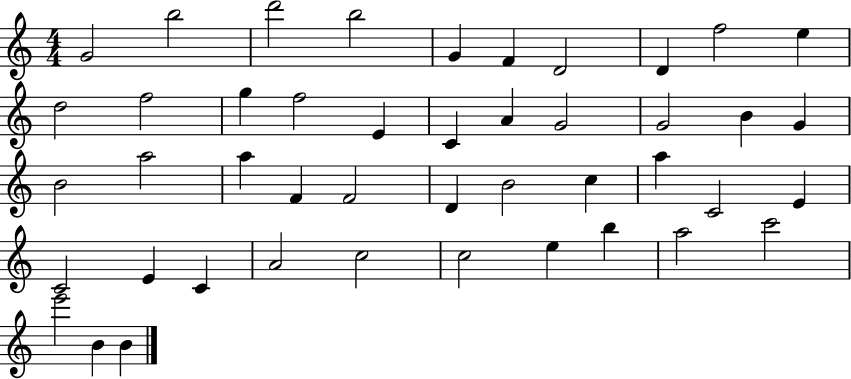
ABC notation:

X:1
T:
M:4/4
L:1/8
K:C
G4 b4 | d'4 b4 | G2 F2 D4 | D2 f4 e2 |
d4 f4 | g2 f4 E2 | C2 A2 G4 | G4 B2 G2 |
B4 a4 | a2 F2 F4 | D2 B4 c2 | a2 C4 E2 |
C4 E2 C2 | A4 c4 | c4 e2 b2 | a4 c'4 |
e'4 B2 B2 |]